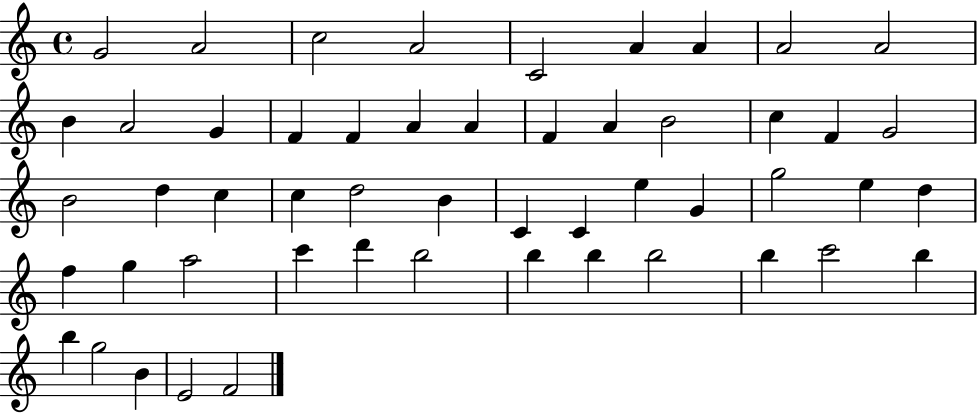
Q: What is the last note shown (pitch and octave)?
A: F4